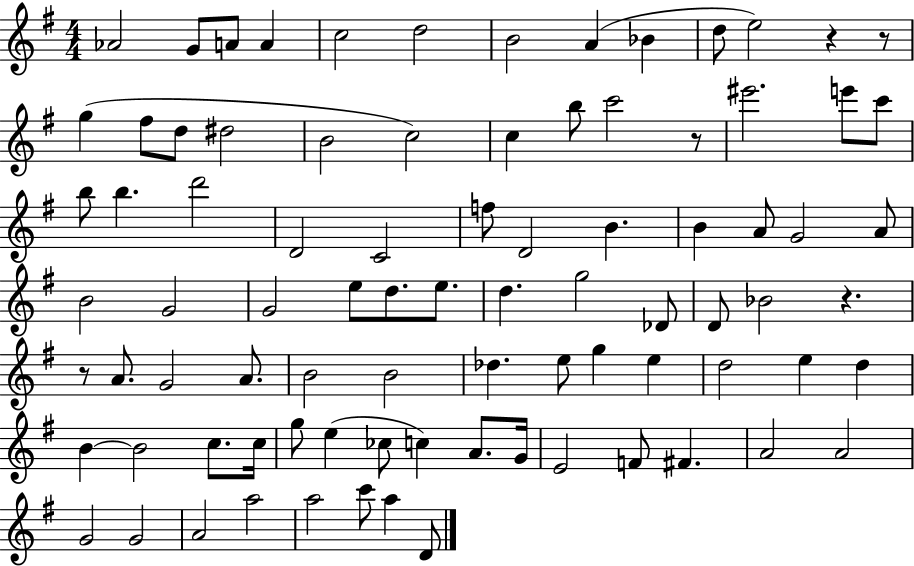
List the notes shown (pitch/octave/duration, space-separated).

Ab4/h G4/e A4/e A4/q C5/h D5/h B4/h A4/q Bb4/q D5/e E5/h R/q R/e G5/q F#5/e D5/e D#5/h B4/h C5/h C5/q B5/e C6/h R/e E#6/h. E6/e C6/e B5/e B5/q. D6/h D4/h C4/h F5/e D4/h B4/q. B4/q A4/e G4/h A4/e B4/h G4/h G4/h E5/e D5/e. E5/e. D5/q. G5/h Db4/e D4/e Bb4/h R/q. R/e A4/e. G4/h A4/e. B4/h B4/h Db5/q. E5/e G5/q E5/q D5/h E5/q D5/q B4/q B4/h C5/e. C5/s G5/e E5/q Cb5/e C5/q A4/e. G4/s E4/h F4/e F#4/q. A4/h A4/h G4/h G4/h A4/h A5/h A5/h C6/e A5/q D4/e